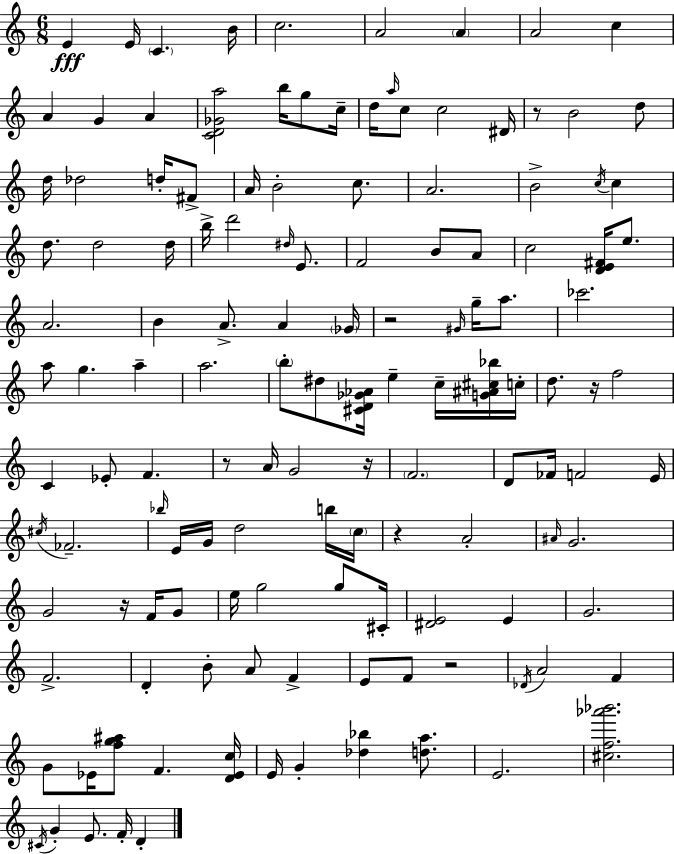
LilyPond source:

{
  \clef treble
  \numericTimeSignature
  \time 6/8
  \key c \major
  e'4\fff e'16 \parenthesize c'4. b'16 | c''2. | a'2 \parenthesize a'4 | a'2 c''4 | \break a'4 g'4 a'4 | <c' d' ges' a''>2 b''16 g''8 c''16-- | d''16 \grace { a''16 } c''8 c''2 dis'16 | r8 b'2 d''8 | \break d''16 des''2 d''16-. fis'8-> | a'16 b'2-. c''8. | a'2. | b'2-> \acciaccatura { c''16 } c''4 | \break d''8. d''2 d''16 | b''16-> d'''2 \grace { dis''16 } e'8. | f'2 b'8 a'8 | c''2 <d' e' fis'>16 e''8. | \break a'2. | b'4 a'8.-> a'4 \parenthesize ges'16 | r2 \grace { gis'16 } g''16-- a''8. | ces'''2. | \break a''8 g''4. a''4-- | a''2. | \parenthesize b''8-. dis''8 <cis' d' ges' aes'>16 e''4-- c''16-- <g' ais' cis'' bes''>16 c''16-. | d''8. r16 f''2 | \break c'4 ees'8-. f'4. | r8 a'16 g'2 r16 | \parenthesize f'2. | d'8 fes'16 f'2 e'16 | \break \acciaccatura { cis''16 } fes'2.-- | \grace { bes''16 } e'16 g'16 d''2 b''16 \parenthesize c''16 | r4 a'2-. | \grace { ais'16 } g'2. | \break g'2 r16 f'16 g'8 | e''16 g''2 g''8 cis'16-. | <dis' e'>2 e'4 | g'2. | \break f'2.-> | d'4-. b'8-. a'8 f'4-> | e'8 f'8 r2 | \acciaccatura { des'16 } a'2 f'4 | \break g'8 ees'16 <f'' g'' ais''>8 f'4. <d' ees' c''>16 | e'16 g'4-. <des'' bes''>4 <d'' a''>8. | e'2. | <cis'' f'' aes''' bes'''>2. | \break \acciaccatura { cis'16 } g'4-. e'8. f'16-. d'4-. | \bar "|."
}